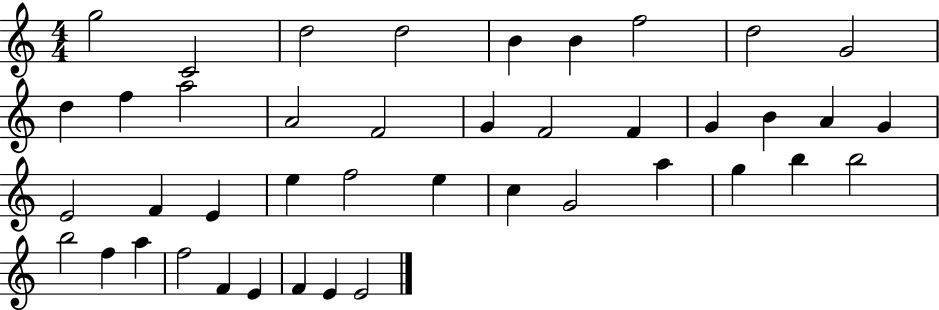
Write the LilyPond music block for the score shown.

{
  \clef treble
  \numericTimeSignature
  \time 4/4
  \key c \major
  g''2 c'2 | d''2 d''2 | b'4 b'4 f''2 | d''2 g'2 | \break d''4 f''4 a''2 | a'2 f'2 | g'4 f'2 f'4 | g'4 b'4 a'4 g'4 | \break e'2 f'4 e'4 | e''4 f''2 e''4 | c''4 g'2 a''4 | g''4 b''4 b''2 | \break b''2 f''4 a''4 | f''2 f'4 e'4 | f'4 e'4 e'2 | \bar "|."
}